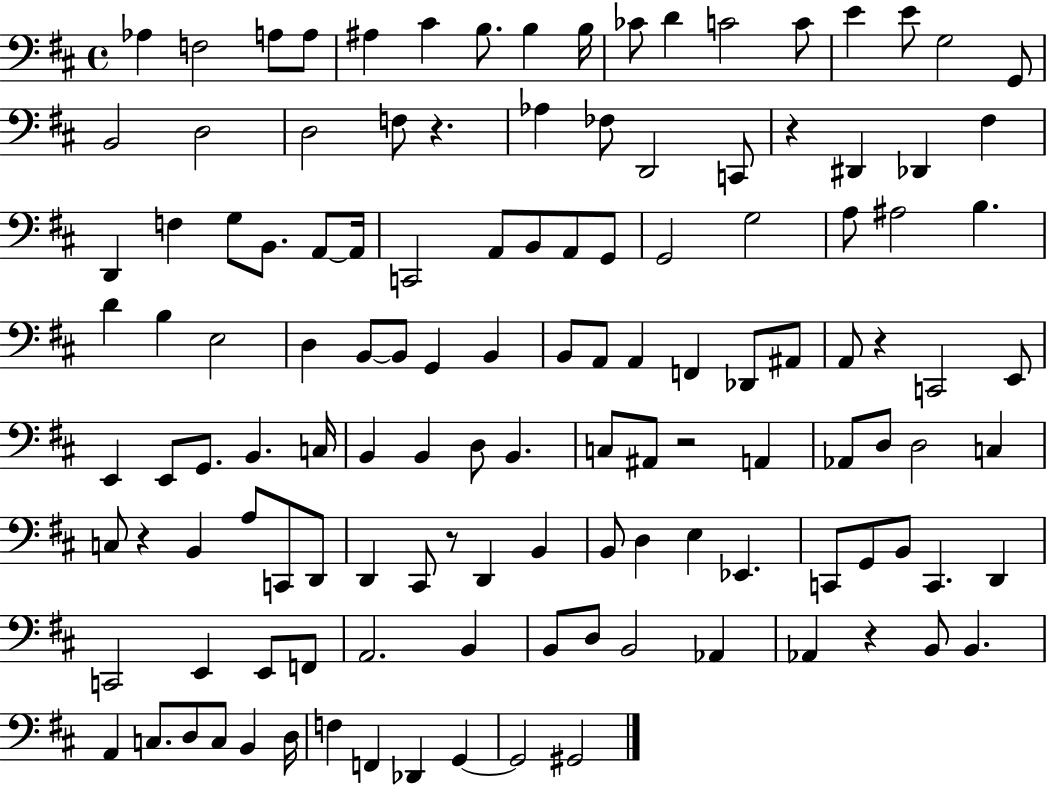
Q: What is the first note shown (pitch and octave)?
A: Ab3